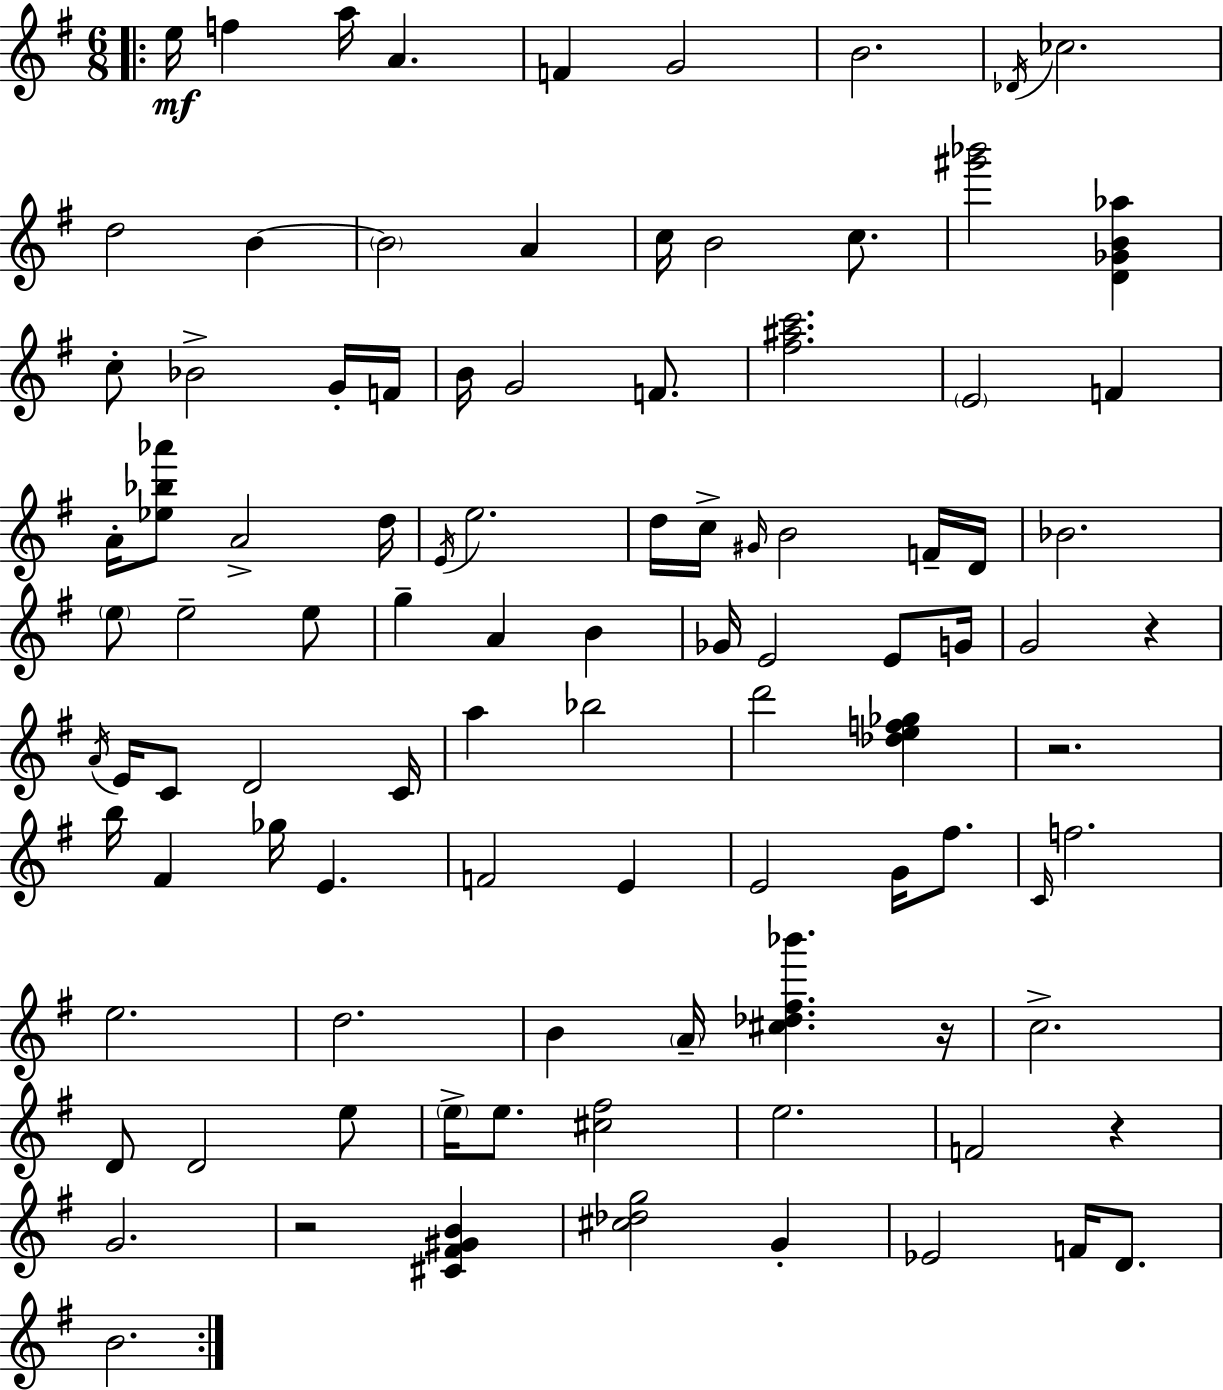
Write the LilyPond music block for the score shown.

{
  \clef treble
  \numericTimeSignature
  \time 6/8
  \key e \minor
  \repeat volta 2 { \bar ".|:" e''16\mf f''4 a''16 a'4. | f'4 g'2 | b'2. | \acciaccatura { des'16 } ces''2. | \break d''2 b'4~ | \parenthesize b'2 a'4 | c''16 b'2 c''8. | <gis''' bes'''>2 <d' ges' b' aes''>4 | \break c''8-. bes'2-> g'16-. f'16 | b'16 g'2 f'8. | <fis'' ais'' c'''>2. | \parenthesize e'2 f'4 | \break a'16-. <ees'' bes'' aes'''>8 a'2-> d''16 | \acciaccatura { e'16 } e''2. | d''16 c''16-> \grace { gis'16 } b'2 f'16-- d'16 | bes'2. | \break \parenthesize e''8 e''2-- e''8 | g''4-- a'4 b'4 | ges'16 e'2 e'8 g'16 | g'2 r4 | \break \acciaccatura { a'16 } e'16 c'8 d'2 c'16 | a''4 bes''2 | d'''2 <des'' e'' f'' ges''>4 | r2. | \break b''16 fis'4 ges''16 e'4. | f'2 e'4 | e'2 g'16 fis''8. | \grace { c'16 } f''2. | \break e''2. | d''2. | b'4 \parenthesize a'16-- <cis'' des'' fis'' bes'''>4. r16 | c''2.-> | \break d'8 d'2 e''8 | \parenthesize e''16-> e''8. <cis'' fis''>2 | e''2. | f'2 r4 | \break g'2. | r2 <cis' fis' gis' b'>4 | <cis'' des'' g''>2 g'4-. | ees'2 f'16 d'8. | \break b'2. | }
}